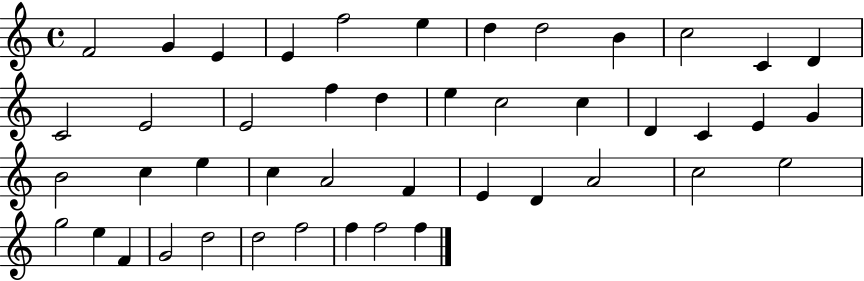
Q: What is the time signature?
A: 4/4